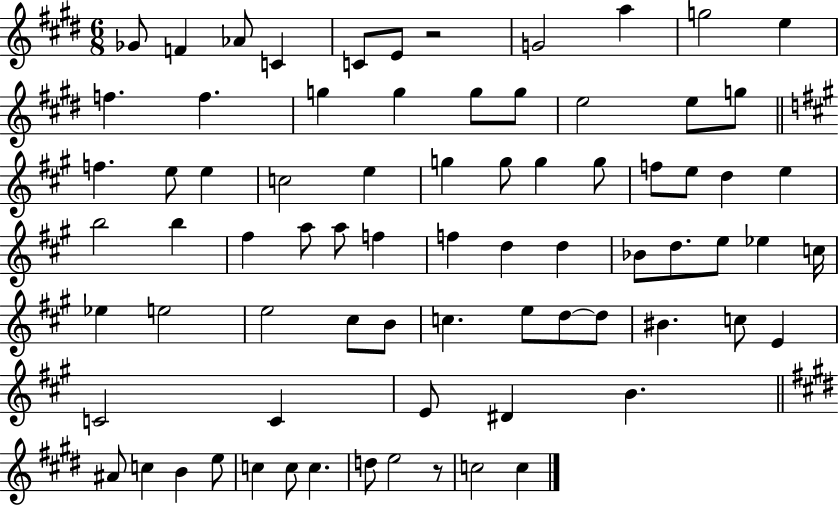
{
  \clef treble
  \numericTimeSignature
  \time 6/8
  \key e \major
  ges'8 f'4 aes'8 c'4 | c'8 e'8 r2 | g'2 a''4 | g''2 e''4 | \break f''4. f''4. | g''4 g''4 g''8 g''8 | e''2 e''8 g''8 | \bar "||" \break \key a \major f''4. e''8 e''4 | c''2 e''4 | g''4 g''8 g''4 g''8 | f''8 e''8 d''4 e''4 | \break b''2 b''4 | fis''4 a''8 a''8 f''4 | f''4 d''4 d''4 | bes'8 d''8. e''8 ees''4 c''16 | \break ees''4 e''2 | e''2 cis''8 b'8 | c''4. e''8 d''8~ d''8 | bis'4. c''8 e'4 | \break c'2 c'4 | e'8 dis'4 b'4. | \bar "||" \break \key e \major ais'8 c''4 b'4 e''8 | c''4 c''8 c''4. | d''8 e''2 r8 | c''2 c''4 | \break \bar "|."
}